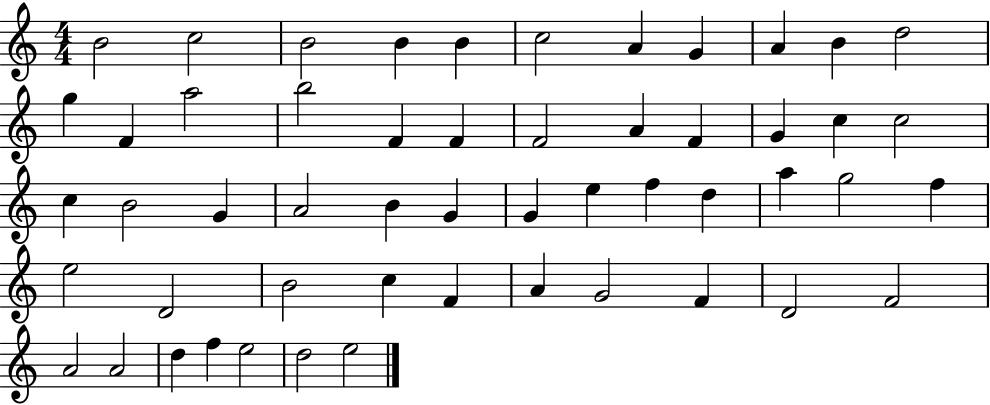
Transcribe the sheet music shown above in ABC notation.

X:1
T:
M:4/4
L:1/8
K:C
B4 c4 | B4 B2 B2 | c4 A2 G2 | A2 B2 d4 |
g2 F2 a4 | b4 F2 F2 | F4 A2 F2 | G2 c2 c4 |
c2 B4 G2 | A4 B2 G2 | G2 e2 f2 d2 | a2 g4 f2 |
e4 D4 | B4 c2 F2 | A2 G4 F2 | D4 F4 |
A4 A4 | d2 f2 e4 | d4 e4 |]